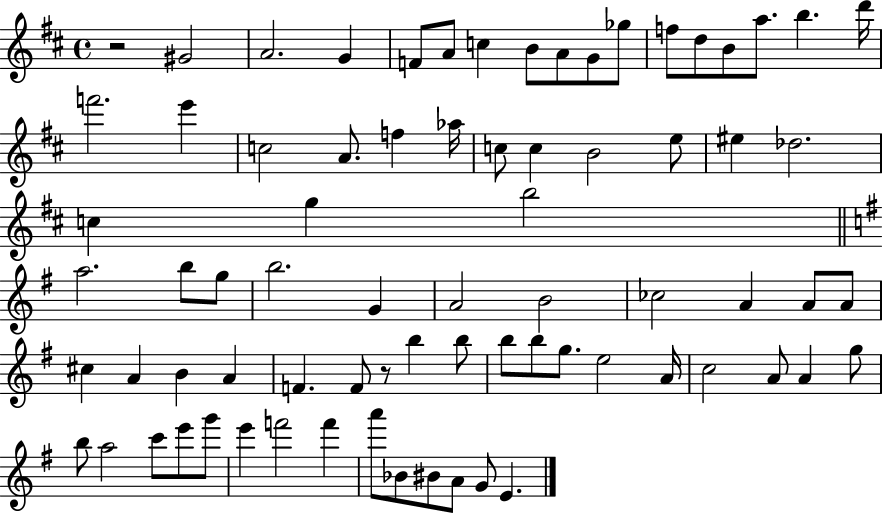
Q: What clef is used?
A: treble